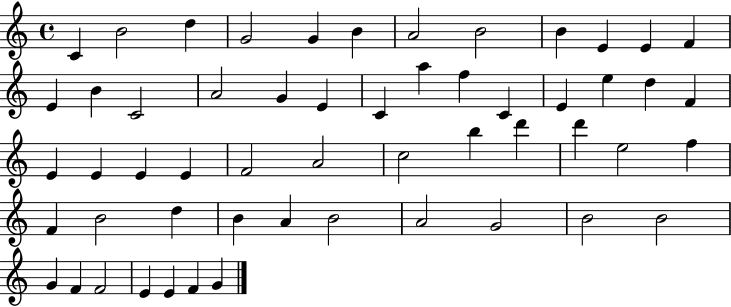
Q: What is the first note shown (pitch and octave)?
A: C4